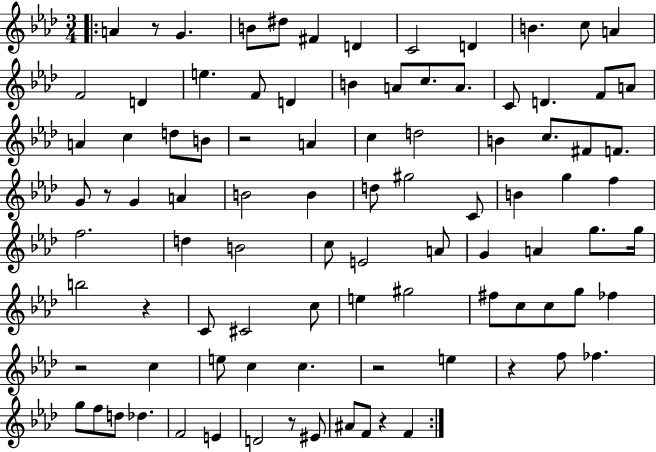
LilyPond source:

{
  \clef treble
  \numericTimeSignature
  \time 3/4
  \key aes \major
  \repeat volta 2 { \bar ".|:" a'4 r8 g'4. | b'8 dis''8 fis'4 d'4 | c'2 d'4 | b'4. c''8 a'4 | \break f'2 d'4 | e''4. f'8 d'4 | b'4 a'8 c''8. a'8. | c'8 d'4. f'8 a'8 | \break a'4 c''4 d''8 b'8 | r2 a'4 | c''4 d''2 | b'4 c''8. fis'8 f'8. | \break g'8 r8 g'4 a'4 | b'2 b'4 | d''8 gis''2 c'8 | b'4 g''4 f''4 | \break f''2. | d''4 b'2 | c''8 e'2 a'8 | g'4 a'4 g''8. g''16 | \break b''2 r4 | c'8 cis'2 c''8 | e''4 gis''2 | fis''8 c''8 c''8 g''8 fes''4 | \break r2 c''4 | e''8 c''4 c''4. | r2 e''4 | r4 f''8 fes''4. | \break g''8 f''8 d''8 des''4. | f'2 e'4 | d'2 r8 eis'8 | ais'8 f'8 r4 f'4 | \break }
}